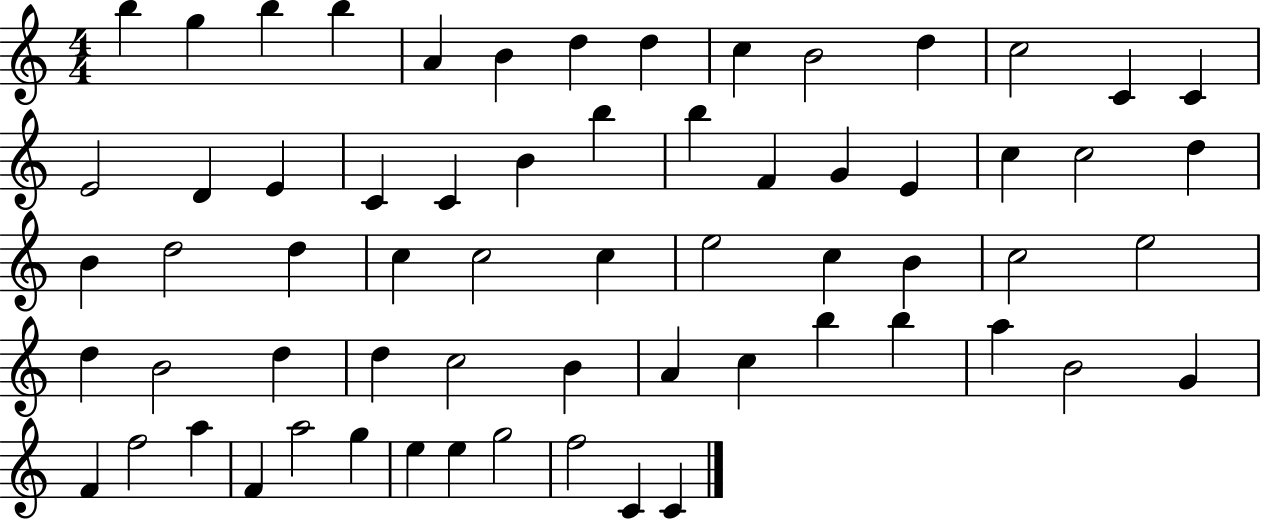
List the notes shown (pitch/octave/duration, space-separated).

B5/q G5/q B5/q B5/q A4/q B4/q D5/q D5/q C5/q B4/h D5/q C5/h C4/q C4/q E4/h D4/q E4/q C4/q C4/q B4/q B5/q B5/q F4/q G4/q E4/q C5/q C5/h D5/q B4/q D5/h D5/q C5/q C5/h C5/q E5/h C5/q B4/q C5/h E5/h D5/q B4/h D5/q D5/q C5/h B4/q A4/q C5/q B5/q B5/q A5/q B4/h G4/q F4/q F5/h A5/q F4/q A5/h G5/q E5/q E5/q G5/h F5/h C4/q C4/q